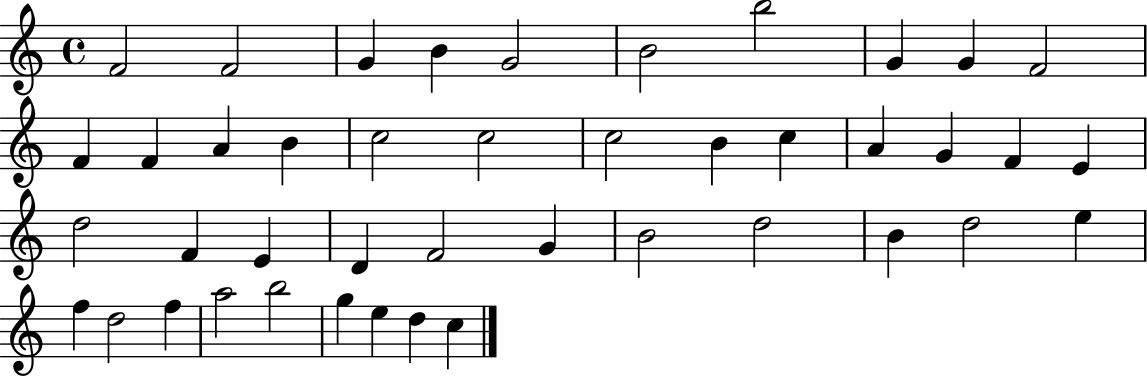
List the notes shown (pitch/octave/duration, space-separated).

F4/h F4/h G4/q B4/q G4/h B4/h B5/h G4/q G4/q F4/h F4/q F4/q A4/q B4/q C5/h C5/h C5/h B4/q C5/q A4/q G4/q F4/q E4/q D5/h F4/q E4/q D4/q F4/h G4/q B4/h D5/h B4/q D5/h E5/q F5/q D5/h F5/q A5/h B5/h G5/q E5/q D5/q C5/q